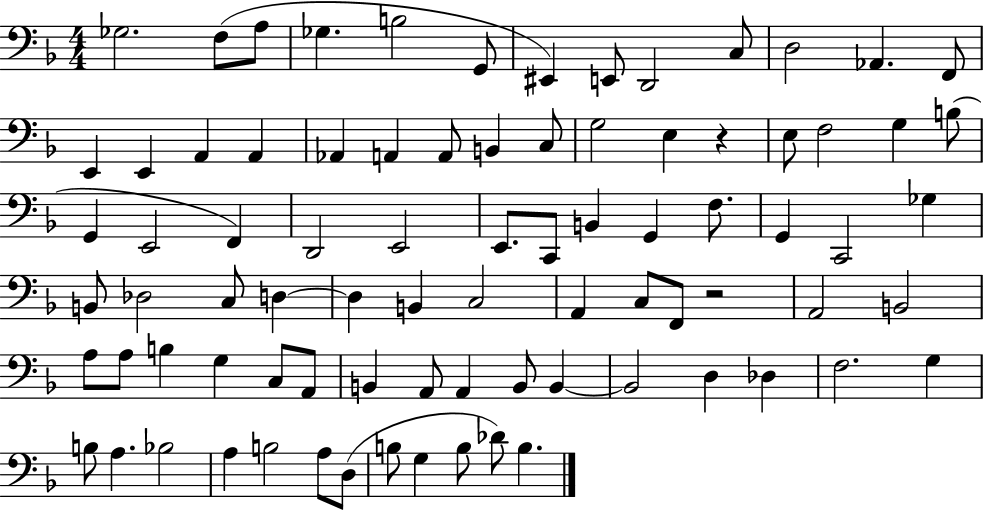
{
  \clef bass
  \numericTimeSignature
  \time 4/4
  \key f \major
  ges2. f8( a8 | ges4. b2 g,8 | eis,4) e,8 d,2 c8 | d2 aes,4. f,8 | \break e,4 e,4 a,4 a,4 | aes,4 a,4 a,8 b,4 c8 | g2 e4 r4 | e8 f2 g4 b8( | \break g,4 e,2 f,4) | d,2 e,2 | e,8. c,8 b,4 g,4 f8. | g,4 c,2 ges4 | \break b,8 des2 c8 d4~ | d4 b,4 c2 | a,4 c8 f,8 r2 | a,2 b,2 | \break a8 a8 b4 g4 c8 a,8 | b,4 a,8 a,4 b,8 b,4~ | b,2 d4 des4 | f2. g4 | \break b8 a4. bes2 | a4 b2 a8 d8( | b8 g4 b8 des'8) b4. | \bar "|."
}